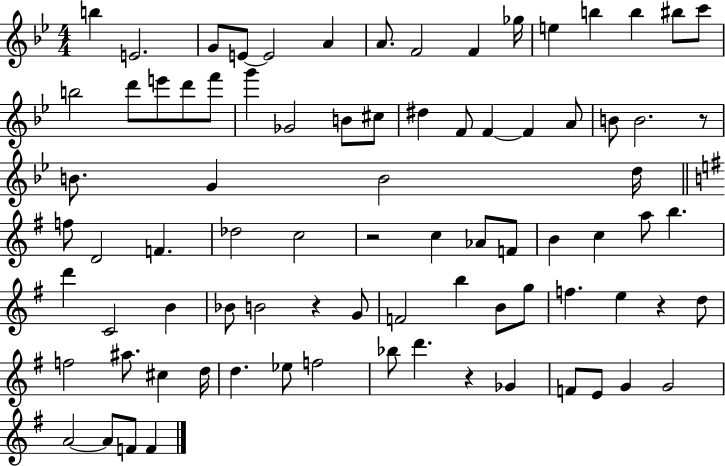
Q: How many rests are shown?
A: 5